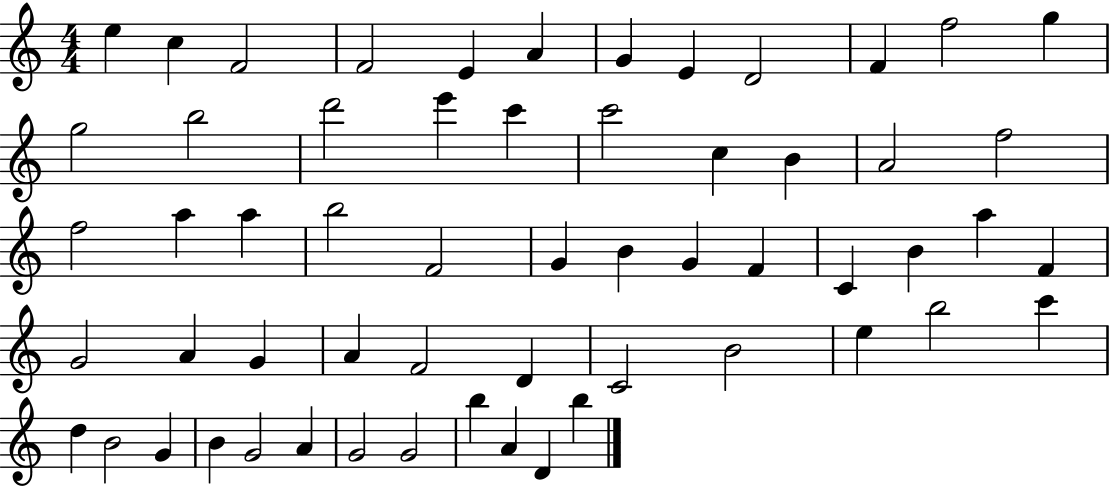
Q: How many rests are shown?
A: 0